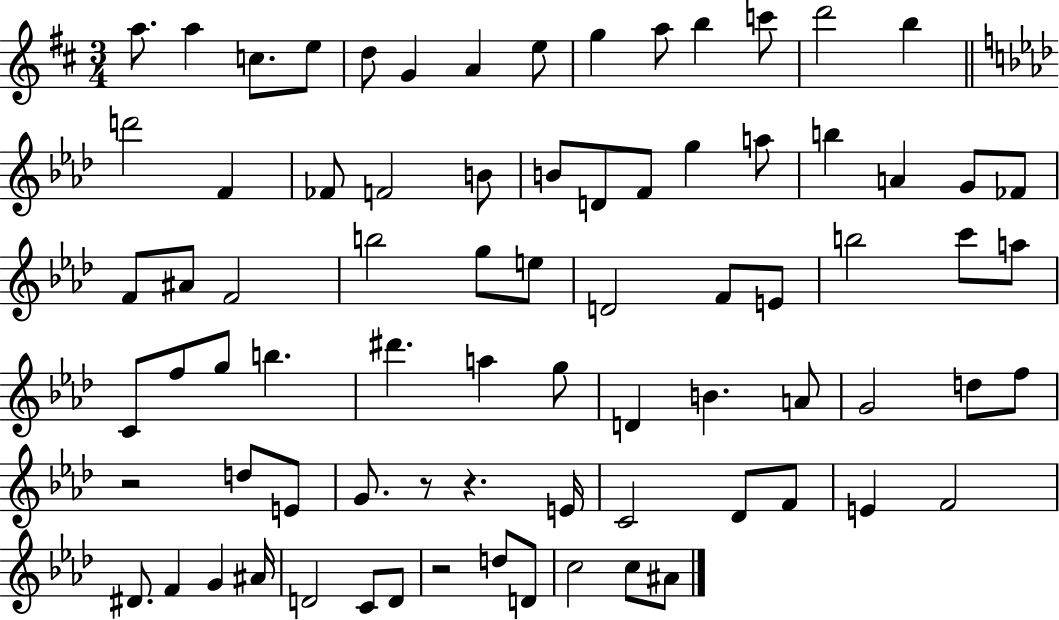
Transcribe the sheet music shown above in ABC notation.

X:1
T:
M:3/4
L:1/8
K:D
a3/2 a2 =c3/2 e | d G2 A2 e | g2 a b2 =c' | d'4 b2 ||
K:Ab
=d'4 F2 | _F =F4 =B | =B =D F g2 =a | =b2 =A2 G _F |
F ^A F4 | =b4 g =e | =D4 F =E | =b4 c' =a |
C f g =b3 | ^d'3 =a2 g | =D2 =B3 =A | G4 =d f |
z4 =d =E | G3/2 z z3 =E/2 | C4 D F | =E2 F4 |
^D3/2 F2 G2 ^A/2 | =D4 C =D | z4 =d =D | c4 c ^A |]